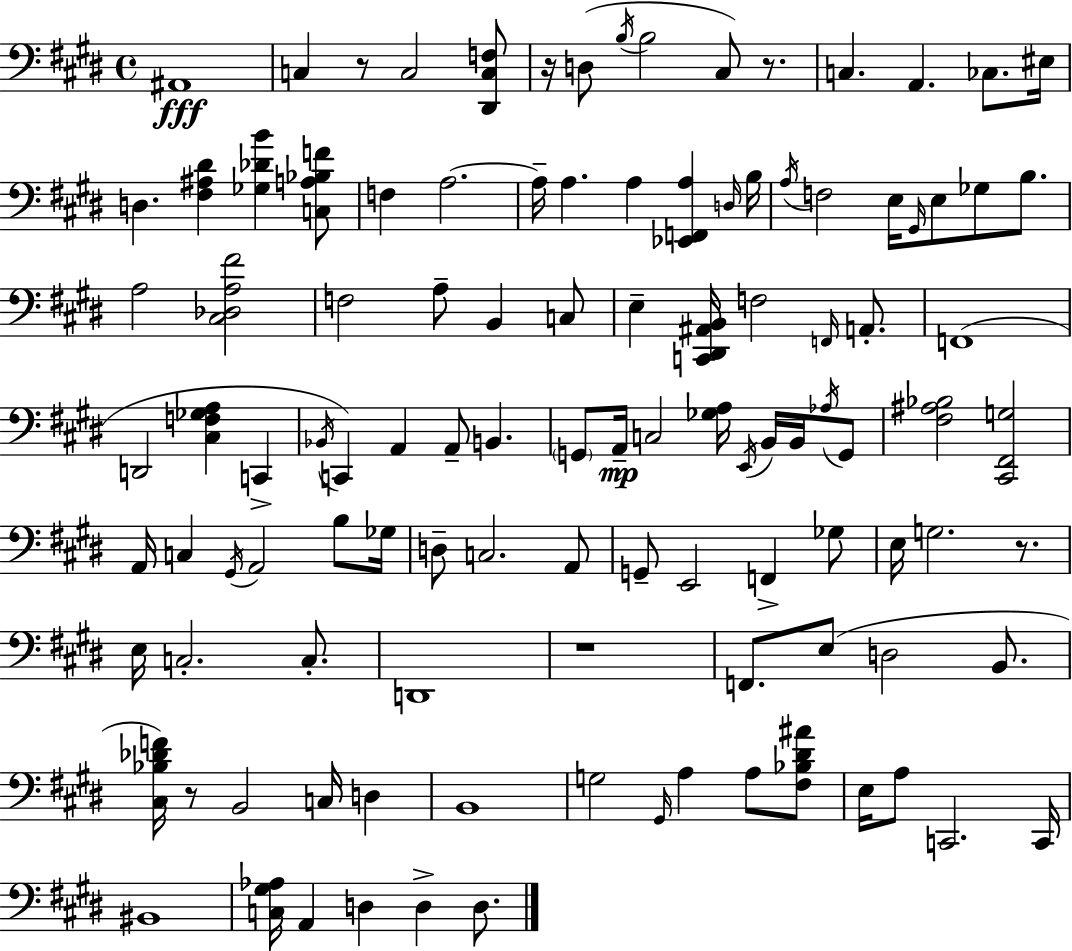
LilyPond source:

{
  \clef bass
  \time 4/4
  \defaultTimeSignature
  \key e \major
  ais,1\fff | c4 r8 c2 <dis, c f>8 | r16 d8( \acciaccatura { b16 } b2 cis8) r8. | c4. a,4. ces8. eis16 | \break d4. <fis ais dis'>4 <ges des' b'>4 <c a bes f'>8 | f4 a2.~ | a16-- a4. a4 <ees, f, a>4 \grace { d16 } b16 | \acciaccatura { a16 } f2 e16 \grace { gis,16 } e8 ges8 b8. | \break a2 <cis des a fis'>2 | f2 a8-- b,4 c8 | e4-- <c, dis, ais, b,>16 f2 \grace { f,16 } a,8.-. | f,1( | \break d,2 <cis f ges a>4 c,4-> | \acciaccatura { bes,16 } c,4) a,4 a,8-- b,4. | \parenthesize g,8 a,16--\mp c2 <ges a>16 \acciaccatura { e,16 } b,16 b,16 \acciaccatura { aes16 } g,8 | <fis ais bes>2 <cis, fis, g>2 | \break a,16 c4 \acciaccatura { gis,16 } a,2 b8 ges16 | d8-- c2. a,8 | g,8-- e,2 f,4-> ges8 | e16 g2. r8. | \break e16 c2.-. c8.-. | d,1 | r1 | f,8. e8( d2 b,8. | \break <cis bes des' f'>16) r8 b,2 c16 d4 | b,1 | g2 \grace { gis,16 } a4 a8 <fis bes dis' ais'>8 | e16 a8 c,2. c,16 | \break bis,1 | <c gis aes>16 a,4 d4 d4-> d8. | \bar "|."
}